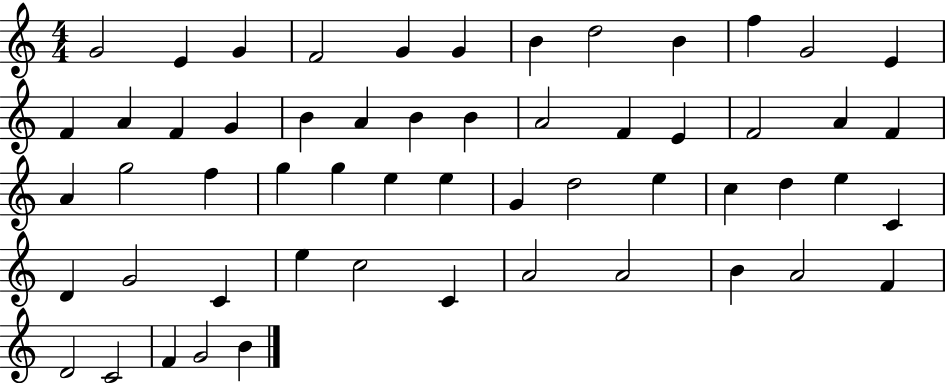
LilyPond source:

{
  \clef treble
  \numericTimeSignature
  \time 4/4
  \key c \major
  g'2 e'4 g'4 | f'2 g'4 g'4 | b'4 d''2 b'4 | f''4 g'2 e'4 | \break f'4 a'4 f'4 g'4 | b'4 a'4 b'4 b'4 | a'2 f'4 e'4 | f'2 a'4 f'4 | \break a'4 g''2 f''4 | g''4 g''4 e''4 e''4 | g'4 d''2 e''4 | c''4 d''4 e''4 c'4 | \break d'4 g'2 c'4 | e''4 c''2 c'4 | a'2 a'2 | b'4 a'2 f'4 | \break d'2 c'2 | f'4 g'2 b'4 | \bar "|."
}